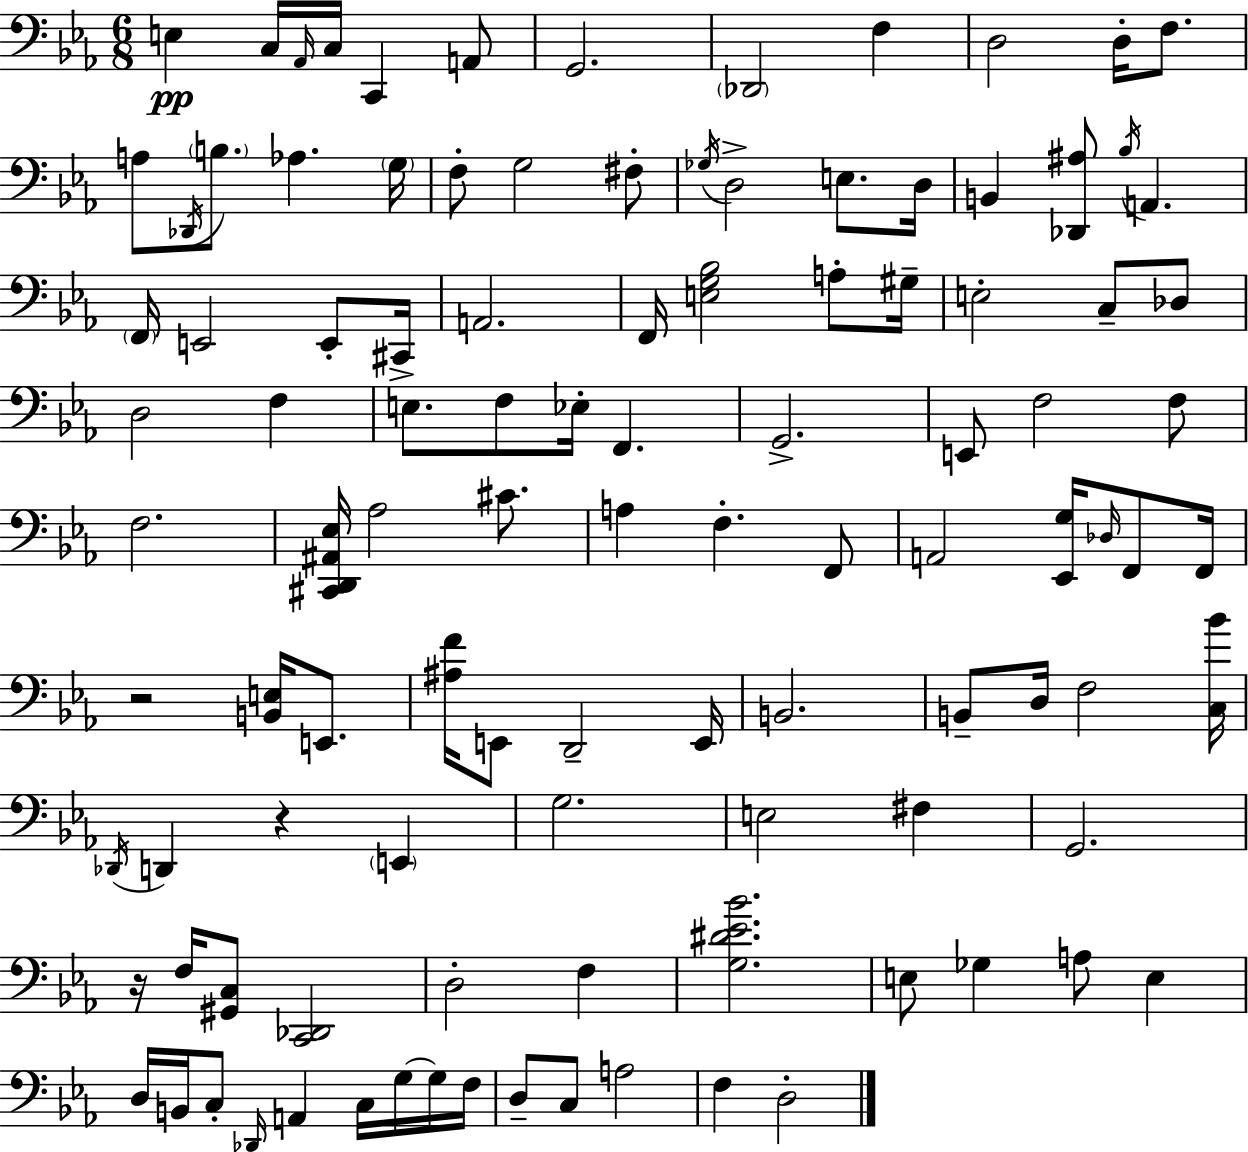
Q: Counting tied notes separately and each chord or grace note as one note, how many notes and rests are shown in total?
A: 107